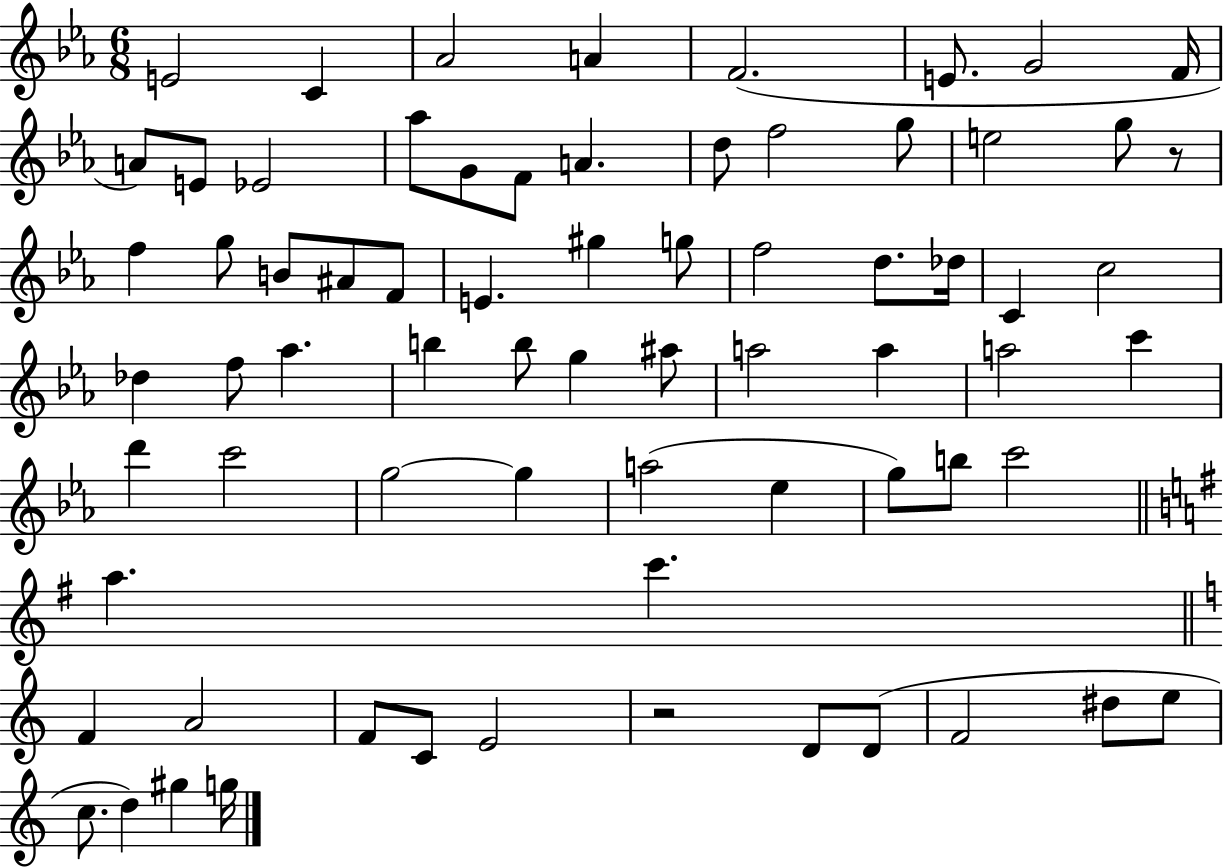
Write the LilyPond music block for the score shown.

{
  \clef treble
  \numericTimeSignature
  \time 6/8
  \key ees \major
  e'2 c'4 | aes'2 a'4 | f'2.( | e'8. g'2 f'16 | \break a'8) e'8 ees'2 | aes''8 g'8 f'8 a'4. | d''8 f''2 g''8 | e''2 g''8 r8 | \break f''4 g''8 b'8 ais'8 f'8 | e'4. gis''4 g''8 | f''2 d''8. des''16 | c'4 c''2 | \break des''4 f''8 aes''4. | b''4 b''8 g''4 ais''8 | a''2 a''4 | a''2 c'''4 | \break d'''4 c'''2 | g''2~ g''4 | a''2( ees''4 | g''8) b''8 c'''2 | \break \bar "||" \break \key g \major a''4. c'''4. | \bar "||" \break \key c \major f'4 a'2 | f'8 c'8 e'2 | r2 d'8 d'8( | f'2 dis''8 e''8 | \break c''8. d''4) gis''4 g''16 | \bar "|."
}